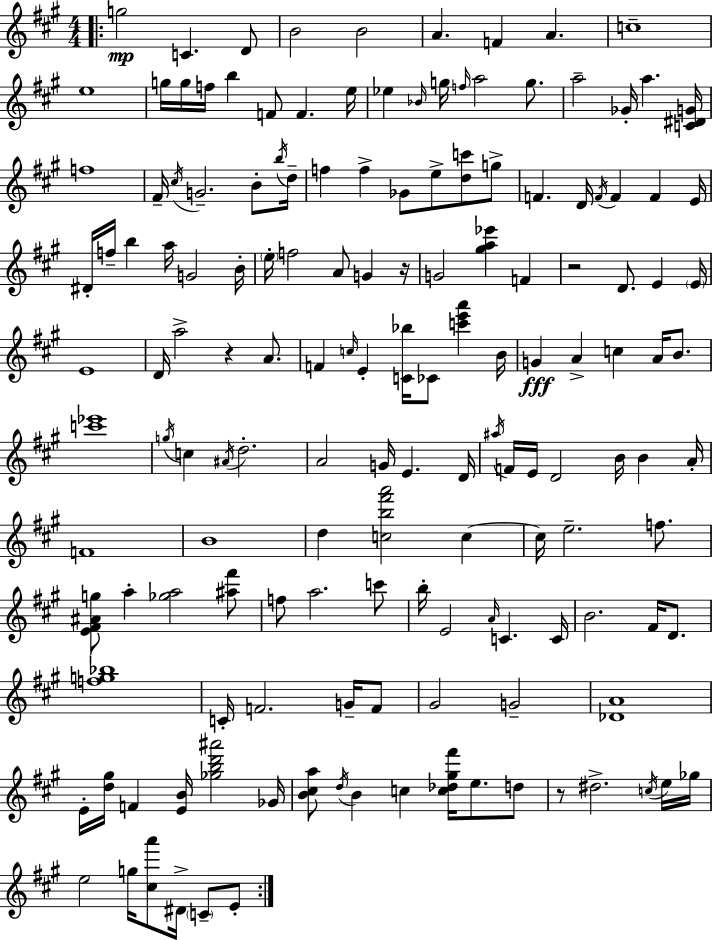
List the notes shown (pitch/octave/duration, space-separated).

G5/h C4/q. D4/e B4/h B4/h A4/q. F4/q A4/q. C5/w E5/w G5/s G5/s F5/s B5/q F4/e F4/q. E5/s Eb5/q {Bb4/s} G5/s {F5/s} A5/h G5/e. A5/h Gb4/s A5/q. [C4,D#4,G4]/s F5/w F#4/s {C#5/s} G4/h. B4/e {B5/s} D5/s F5/q F5/q Gb4/e E5/e [D5,C6]/e G5/e F4/q. D4/s {F4/s} F4/q F4/q E4/s D#4/s F5/s B5/q A5/s G4/h B4/s E5/s F5/h A4/e G4/q R/s G4/h [G#5,A5,Eb6]/q F4/q R/h D4/e. E4/q E4/s E4/w D4/s A5/h R/q A4/e. F4/q {C5/s} E4/q [C4,Bb5]/s Cb4/e [C6,E6,A6]/q B4/s G4/q A4/q C5/q A4/s B4/e. [C6,Eb6]/w {G5/s} C5/q {A#4/s} D5/h. A4/h G4/s E4/q. D4/s {A#5/s} F4/s E4/s D4/h B4/s B4/q A4/s F4/w B4/w D5/q [C5,B5,F#6,A6]/h C5/q C5/s E5/h. F5/e. [E4,F#4,A#4,G5]/e A5/q [Gb5,A5]/h [A#5,F#6]/e F5/e A5/h. C6/e B5/s E4/h {A4/s} C4/q. C4/s B4/h. F#4/s D4/e. [F5,G5,Bb5]/w C4/s F4/h. G4/s F4/e G#4/h G4/h [Db4,A4]/w E4/s [D5,G#5]/s F4/q [E4,B4]/s [Gb5,B5,D6,A#6]/h Gb4/s [B4,C#5,A5]/e {D5/s} B4/q C5/q [C5,Db5,G#5,F#6]/s E5/e. D5/e R/e D#5/h. {C5/s} E5/s Gb5/s E5/h G5/s [C#5,A6]/e D#4/s C4/e E4/e